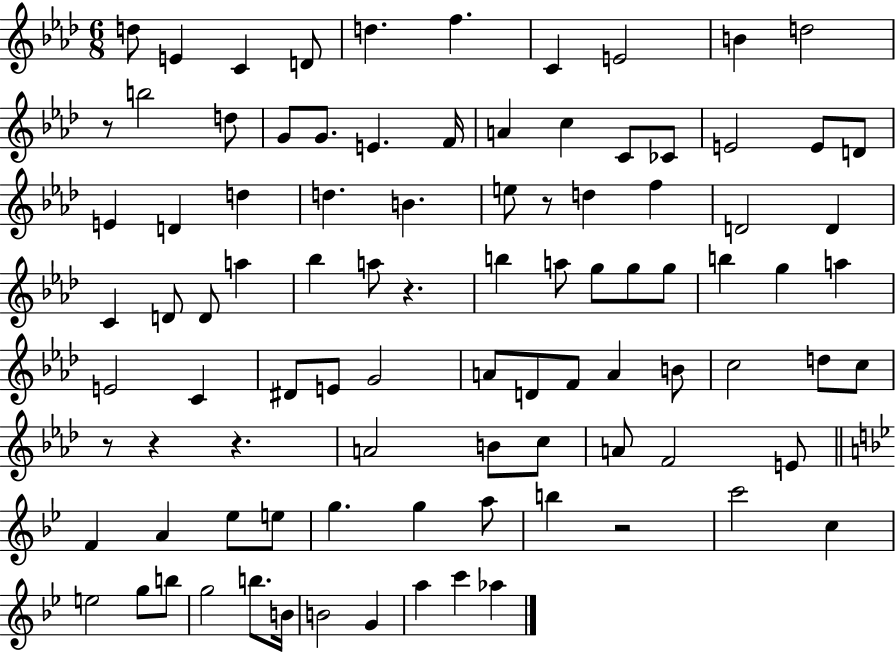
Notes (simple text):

D5/e E4/q C4/q D4/e D5/q. F5/q. C4/q E4/h B4/q D5/h R/e B5/h D5/e G4/e G4/e. E4/q. F4/s A4/q C5/q C4/e Cb4/e E4/h E4/e D4/e E4/q D4/q D5/q D5/q. B4/q. E5/e R/e D5/q F5/q D4/h D4/q C4/q D4/e D4/e A5/q Bb5/q A5/e R/q. B5/q A5/e G5/e G5/e G5/e B5/q G5/q A5/q E4/h C4/q D#4/e E4/e G4/h A4/e D4/e F4/e A4/q B4/e C5/h D5/e C5/e R/e R/q R/q. A4/h B4/e C5/e A4/e F4/h E4/e F4/q A4/q Eb5/e E5/e G5/q. G5/q A5/e B5/q R/h C6/h C5/q E5/h G5/e B5/e G5/h B5/e. B4/s B4/h G4/q A5/q C6/q Ab5/q